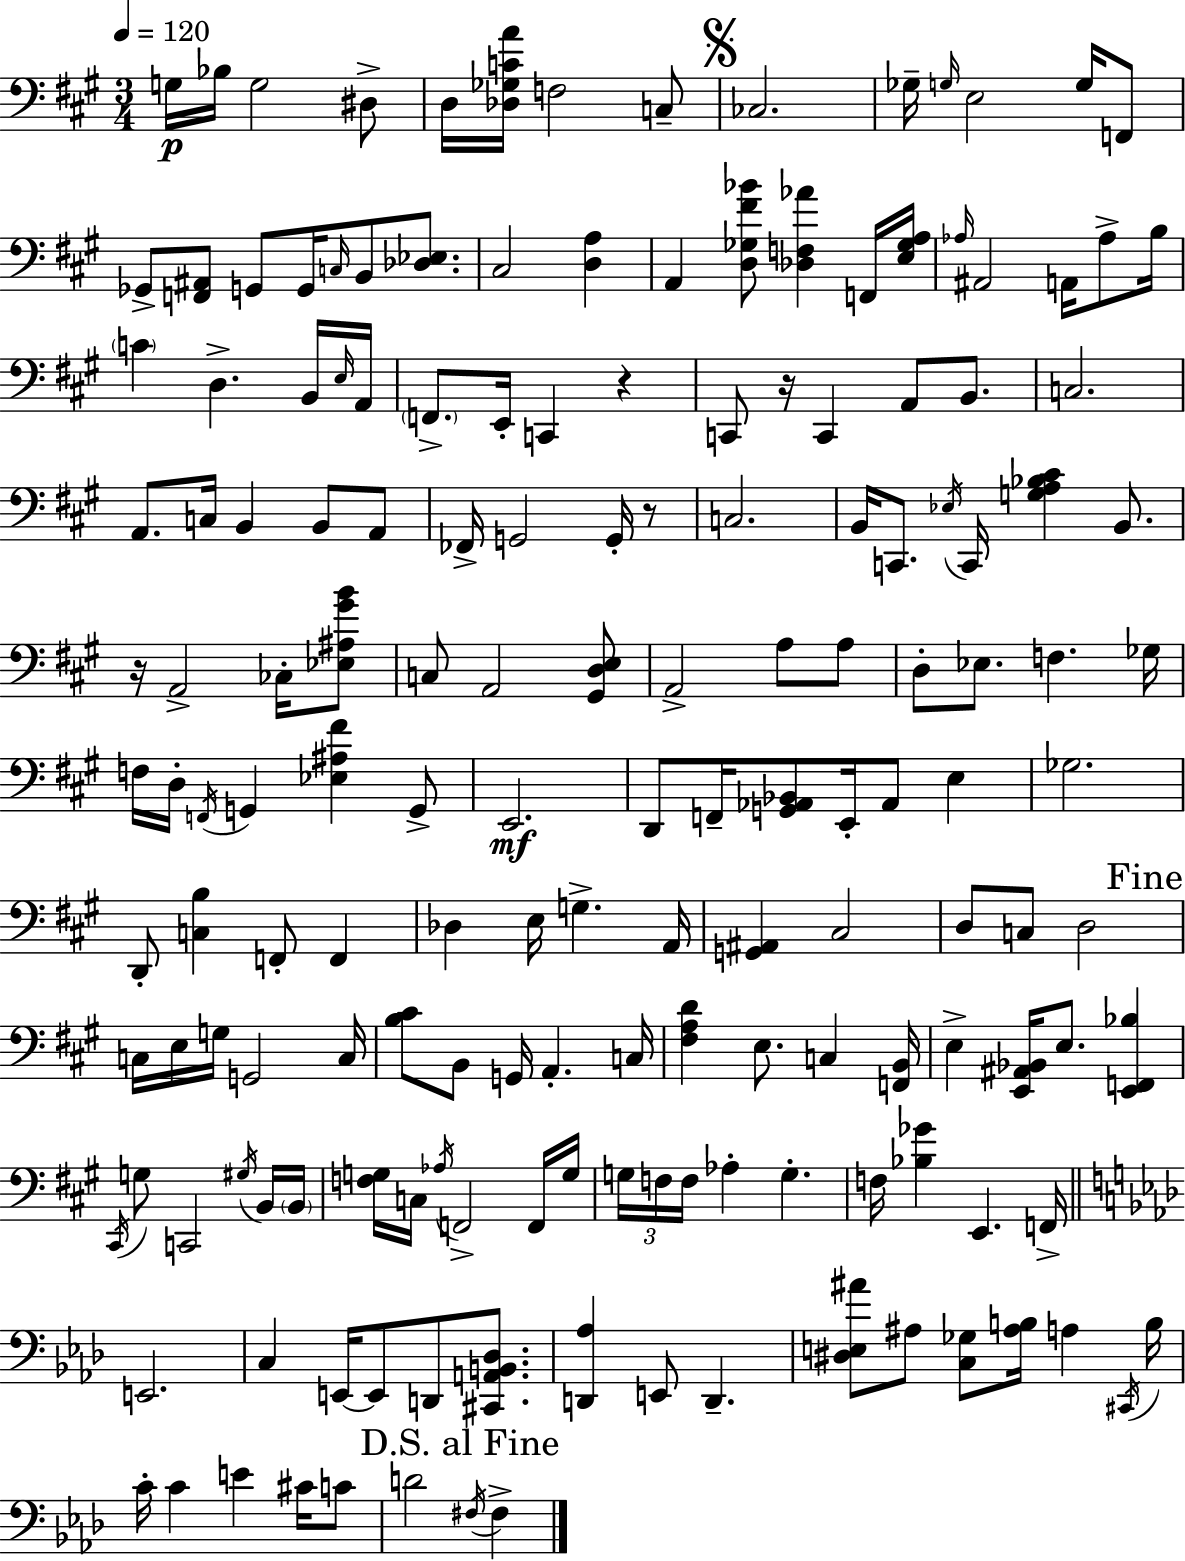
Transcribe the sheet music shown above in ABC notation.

X:1
T:
M:3/4
L:1/8
Q:1/4=120
K:A clef=bass
!p!=G,/2 _B,/2 =G,4 !accent!^D, | D,/2 [_D,_G,=CA]/2 =F,4 !tenuto!=C, !segno!| _C,6 | !tenuto!_G,/2 {=G,/2} E,4 =G,/2 =F,, |
!accent!_G,, [=F,,^A,,] =G,, =G,,/2 {=C,/2} B,, [_D,_E,]3/2 | C,4 [D,A,]2 | A,,2 [D,_G,F_B] [_D,=F,_A]2 =F,,/2 [E,_G,=A,]/2 | {_A,/2} ^A,,4 =A,,/2 !accent!_A, B,/2 |
=C2 !accent!D,3 B,,/2 {E,/2} A,,/2 | !accent!=F,,3/2 .E,,/2 =C,,2 z2 | =C,, z/2 =C,,2 A,, B,,3/2 | =C,6 |
A,,3/2 =C,/2 B,,2 B,, A,, | !accent!_F,,/2 =G,,4 .=G,,/2 z | =C,6 | B,,/2 =C,,3/2 {/_E,/2} =C,,/2 [=G,A,_B,^C]2 =B,,3/2 |
z/2 !accent!A,,4 ._C,/2 [_E,^A,GB] | =C, A,,4 [G,,D,E,] | !accent!A,,4 A, A, | .D, _E,3/2 =F,3 _G,/2 |
=F,/2 .D,/2 {/=F,,/2} =G,,2 [_E,^A,^F]2 !accent!=G,, | !mf!E,,6 | D,, !tenuto!=F,,/2 [=G,,_A,,_B,,] .E,,/2 _A,, E,2 | _G,6 |
.D,, [=C,B,]2 .=F,, =F,,2 | _D,2 E,/2 !accent!=G,3 A,,/2 | [=G,,^A,,]2 C,4 | D, =C, D,4 "^Fine"|
=C,/2 E,/2 =G,/2 =G,,4 =C,/2 | [B,C] B,, =G,,/2 .A,,3 =C,/2 | [F,A,D]2 E,3/2 =C,2 [=F,,B,,]/2 | !accent!E,2 [E,,^A,,_B,,]/2 E,3/2 [E,,=F,,_B,]2 |
{/C,,/2} =G, =C,,4 {/^G,/2} B,,/2 B,,/2 | [=F,=G,]/2 =C,/2 {/_A,/2} !accent!=F,,4 =F,,/2 =G,/2 | (3=G,/2 =F,/2 =F,/2 ._A,2 .=G,3 | =F,/2 [_B,_G]2 E,,3 !accent!=F,,/2 ||
K:Fm clef=bass
=E,,6 | C,2 =E,,/2- =E,, =D,, [^C,,=A,,=B,,_D,]3/2 | [=D,,A,]2 =E,, !tenuto!=D,,3 | [^D,=E,^A] ^A, [C,_G,] [^A,=B,]/2 =A,2 {/^C,,/2} =B,/2 |
.C/2 C2 =E2 ^C/2 =C | =D4 {/^F,/2} !accent!^F,2 "^D.S. al Fine"|]